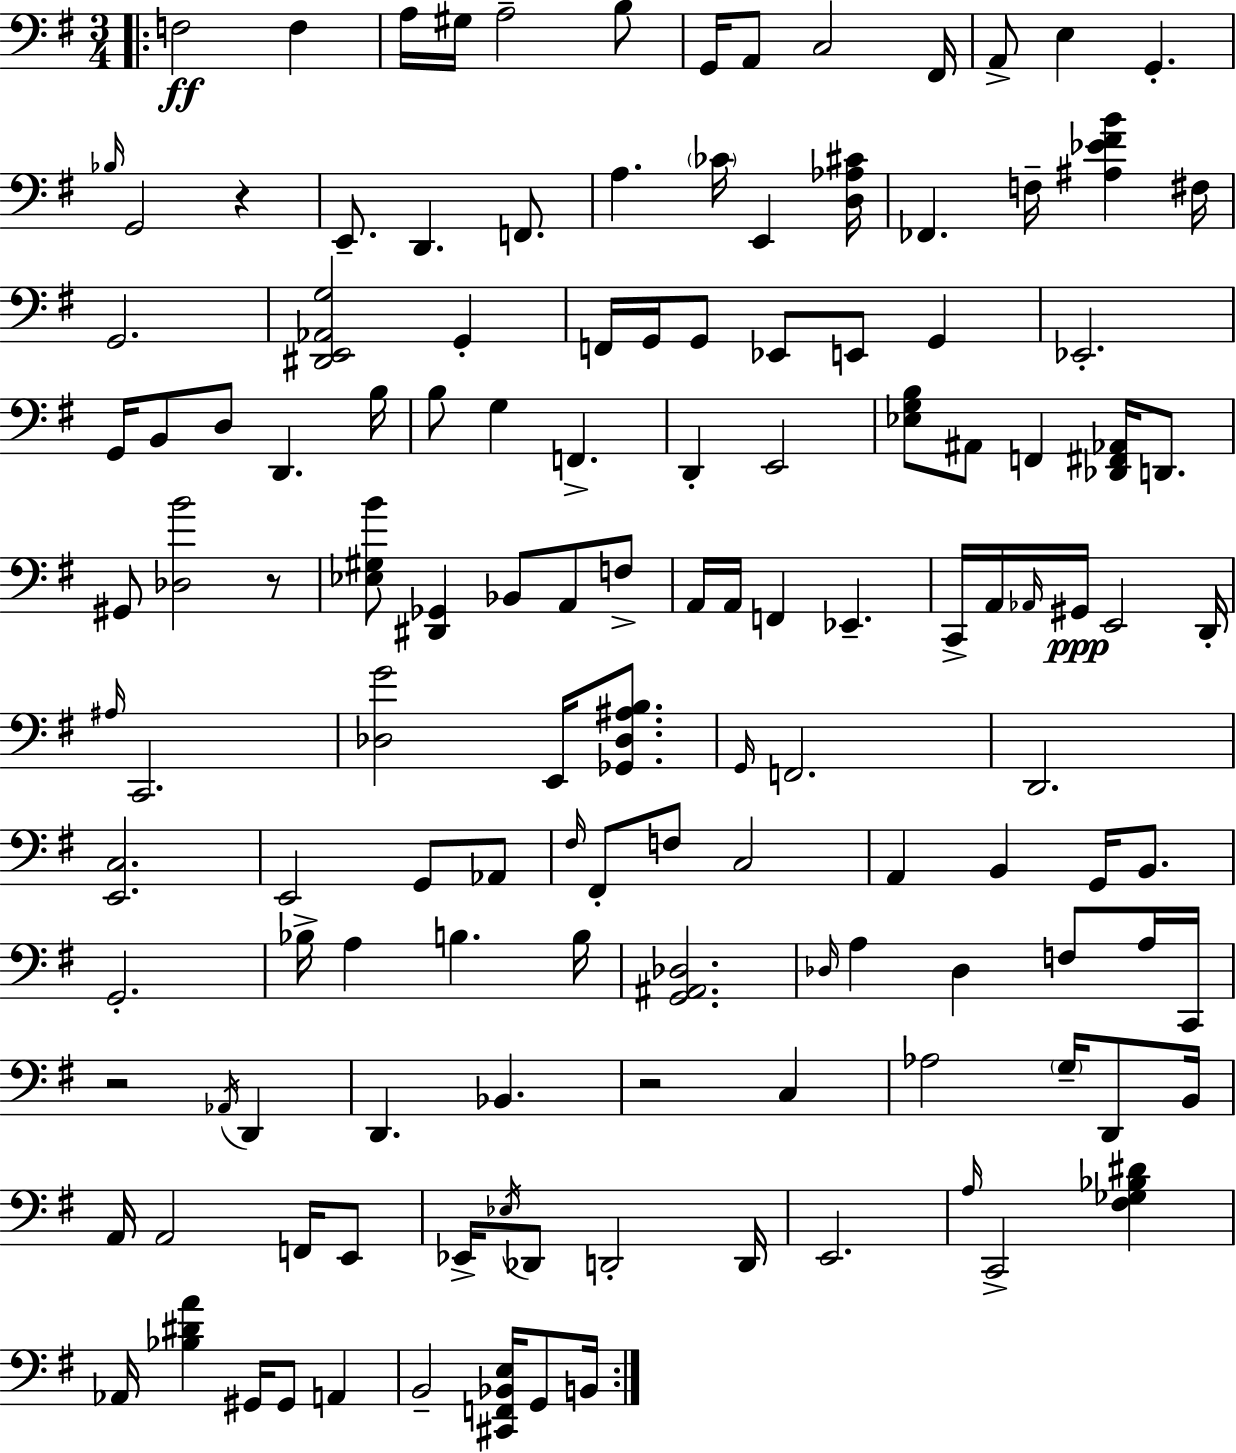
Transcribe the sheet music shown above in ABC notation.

X:1
T:
M:3/4
L:1/8
K:Em clef=bass
|: !ff!=F,4 =F,2 | A,/2 ^G,/2 !tenuto!A,4 B, | G,,/2 A,, C,4 F,,/2 | !accent!A,, E,2 .G,,3 |
{_B,/2} G,,4 z2 | !tenuto!E,,3/2 D,,3 =F,,3/2 | A,3 _C/2 E,,2 [D,_A,^C]/2 | _F,,3 !tenuto!=F,/2 [^A,_E^FB]2 ^F,/2 |
G,,6 | [^D,,E,,_A,,G,]4 .G,,2 | =F,,/2 G,,/2 G,, _E,, =E,, G,,2 | ._E,,6 |
G,,/2 B,, D, D,,3 B,/2 | B, G,2 !accent!=F,,3 | .D,,2 E,,4 | [_E,G,B,] ^A,, =F,,2 [_D,,^F,,_A,,]/2 =D,,3/2 |
^G,, [_D,B]4 z | [_E,^G,B] [^D,,_G,,]2 _B,, A,, !accent!=F, | A,,/2 A,,/2 =F,,2 !tenuto!_E,,3 | !accent!C,,/2 A,,/2 {_A,,/2} !ppp!^G,,/2 E,,4 .D,,/2 |
{^A,/2} C,,6 | [_D,G]4 E,,/2 [_G,,_D,^A,B,]3/2 | {G,,/2} =F,,6 | D,,6 |
[E,,C,]6 | E,,4 G,, _A,, | {F,/2} .F,, =F, C,4 | A,,2 B,,2 G,,/2 B,,3/2 |
.G,,6 | !accent!_B,/2 A,2 =B,3 =B,/2 | [G,,^A,,_D,]6 | {_D,/2} A,2 _D,2 =F, A,/2 C,,/2 |
z4 {/_A,,/2} D,,2 | D,,3 _B,,3 | z4 C,2 | _A,4 !tenuto!G,/2 D,, B,,/2 |
A,,/2 A,,4 =F,,/2 E,, | !accent!_E,,/2 {/_E,/2} _D,, .=D,,4 =D,,/2 | E,,6 | {A,/2} !accent!C,,4 [F,_G,_B,^D]2 |
_A,,/2 [_B,^D=A]2 ^G,,/2 ^G,, =A,,2 | !tenuto!B,,4 [^C,,=F,,_B,,E,]/2 G,, =B,,/2 :|